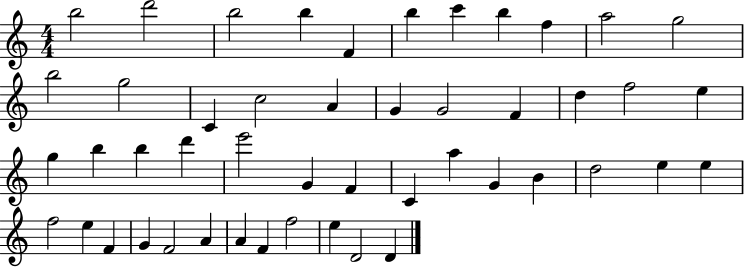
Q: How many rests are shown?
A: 0